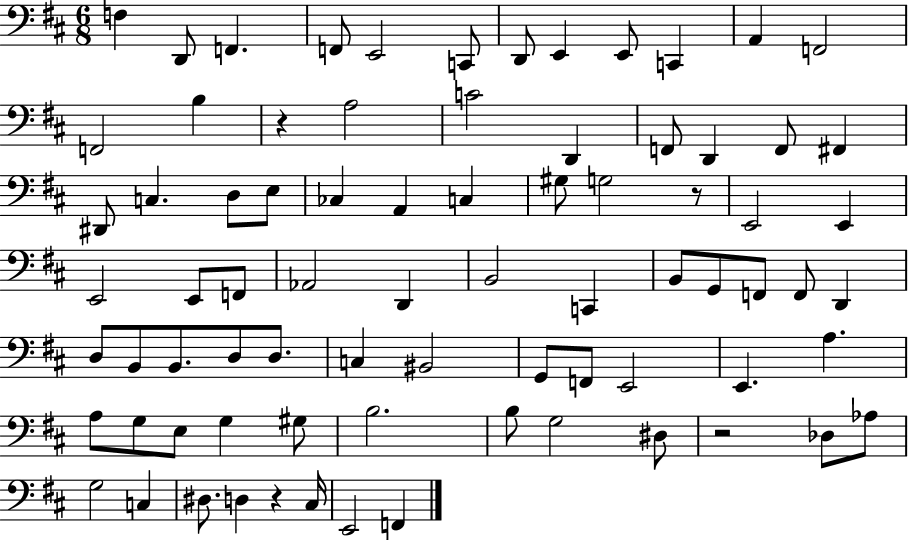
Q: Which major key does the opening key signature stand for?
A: D major